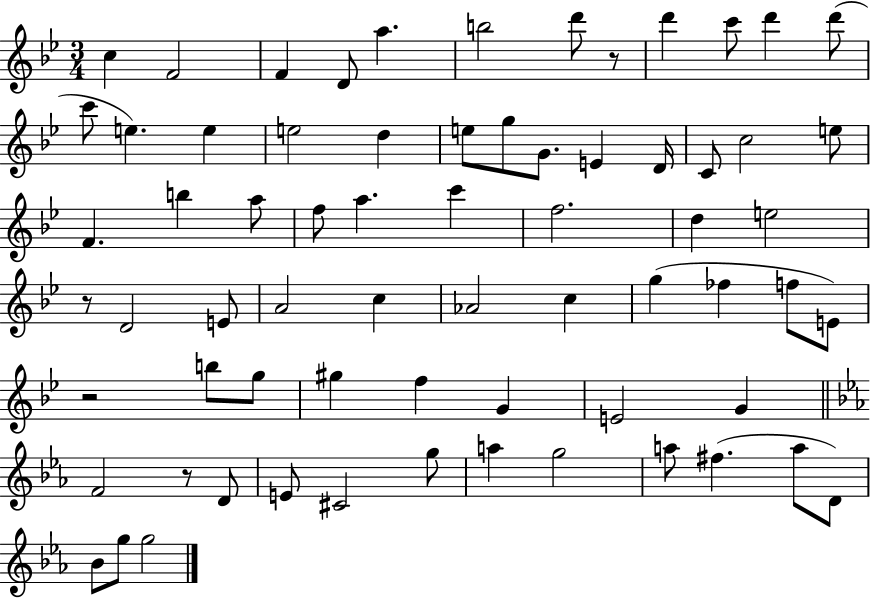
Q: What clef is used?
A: treble